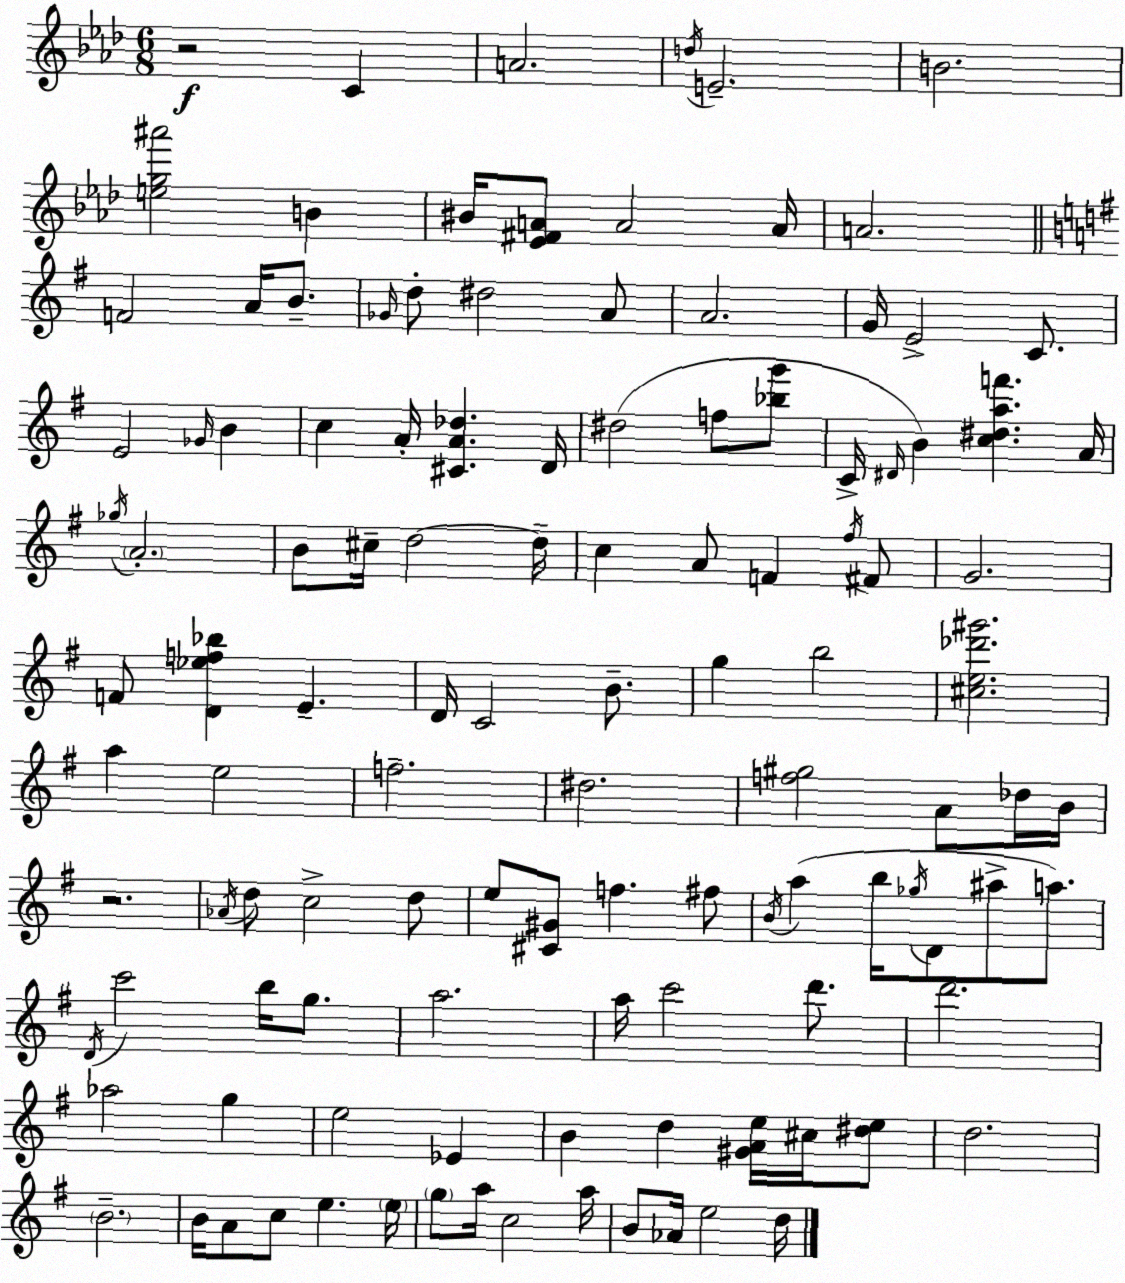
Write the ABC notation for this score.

X:1
T:
M:6/8
L:1/8
K:Ab
!f!z4 C2 | =A6 | {/=d/2} !tenuto!=E6 | =B6 |
[=eg^a']4 =B2 | ^B/2 [E^F=A] =A4 =A/2 | =A6 ||
K:G
=F4 A/2 !tenuto!B3/2 | {_G/2} .d ^d4 A | A6 | G/2 !accent!E4 C3/2 |
E4 {_G/2} B2 | c2 .A/2 [^CA_d]3 =D/2 | (^d4 =f [_bg'] | !accent!C/2 {^D/2} B2) [c^da=f']3 A/2 |
{/_g/2} .A6 | B !tenuto!^c/2 d4- !tenuto!d/2 | c2 A =F2 {/^f/2} ^F | G6 |
=F [D_e=f_b]2 !tenuto!=E3 | D/2 C4 !tenuto!B3/2 | g2 b4 | [^ce_d'^g']6 |
a2 e4 | !tenuto!=f6 | ^d6 | [=f^g]4 A _d/2 B/2 |
z6 | {/_A/2} d !accent!c4 d | e [^C^G] =f3 ^f | {/B/2} (a2 b/2 {/_g/2} D !accent!^a =a3/2) |
{/D/2} c'4 b/2 g3/2 | a6 | a/2 c'4 d'3/2 | d'6 |
_a4 g2 | e4 _E2 | B2 d2 [^GAe]/2 ^c/2 [^de] | d6 |
!tenuto!B6 | B/2 A c e3 e/2 | g a/2 c4 a/2 | B _A/2 e4 d/2 |]